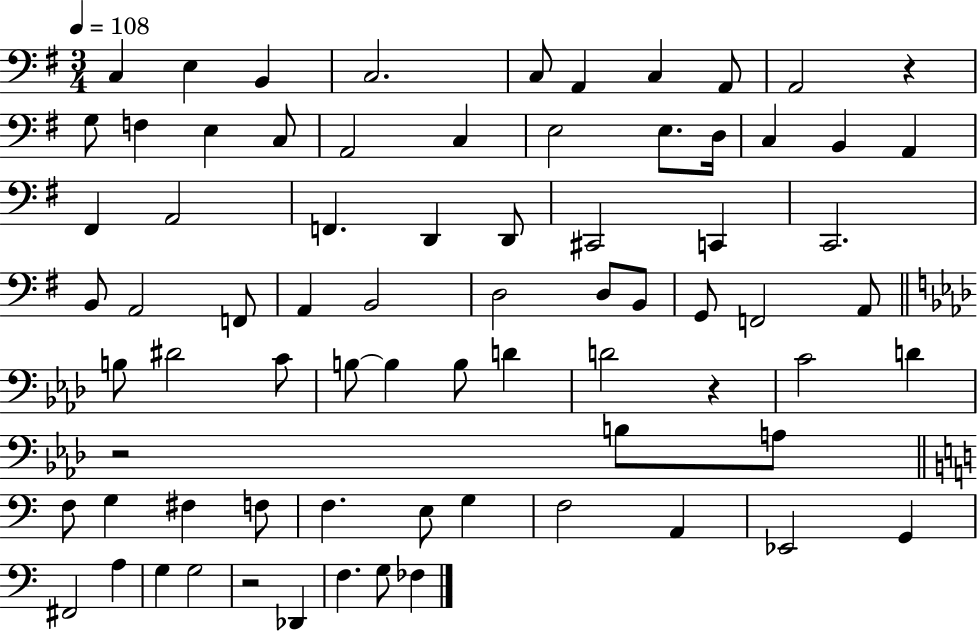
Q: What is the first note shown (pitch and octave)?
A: C3